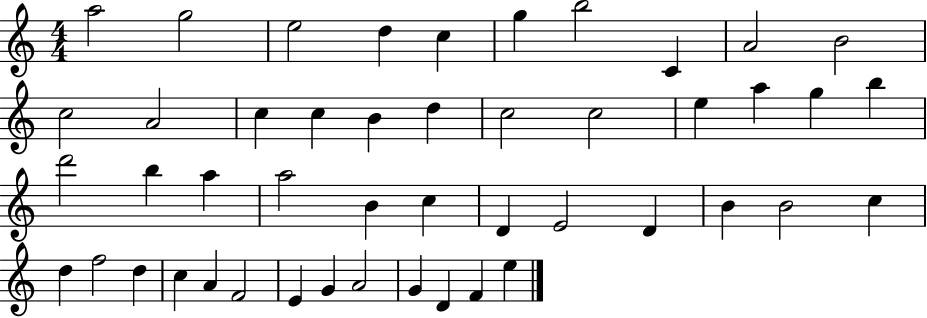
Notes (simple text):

A5/h G5/h E5/h D5/q C5/q G5/q B5/h C4/q A4/h B4/h C5/h A4/h C5/q C5/q B4/q D5/q C5/h C5/h E5/q A5/q G5/q B5/q D6/h B5/q A5/q A5/h B4/q C5/q D4/q E4/h D4/q B4/q B4/h C5/q D5/q F5/h D5/q C5/q A4/q F4/h E4/q G4/q A4/h G4/q D4/q F4/q E5/q